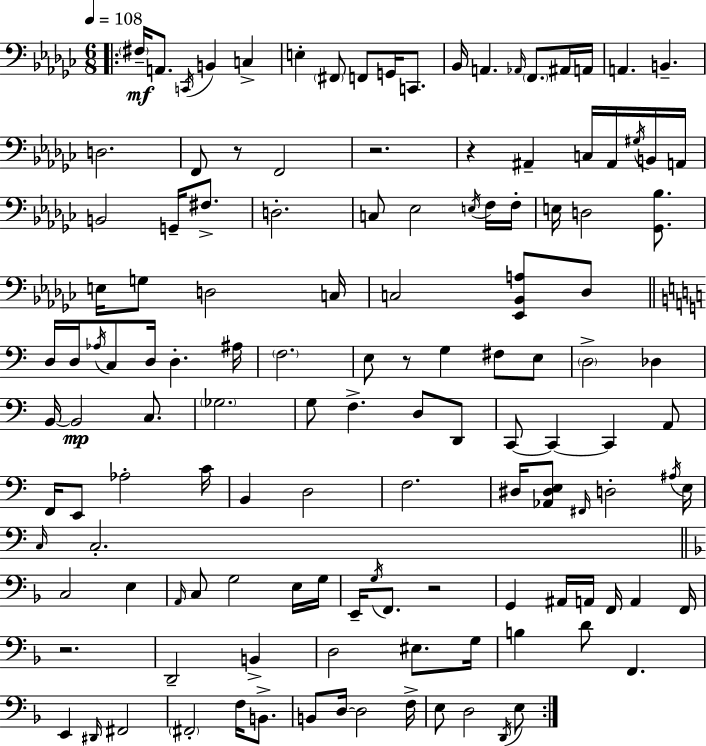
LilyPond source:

{
  \clef bass
  \numericTimeSignature
  \time 6/8
  \key ees \minor
  \tempo 4 = 108
  \repeat volta 2 { \bar ".|:" \parenthesize fis16--\mf a,8. \acciaccatura { c,16 } b,4 c4-> | e4-. \parenthesize fis,8 f,8 g,16 c,8. | bes,16 a,4. \grace { aes,16 } \parenthesize f,8. ais,16 a,16 | a,4. b,4.-- | \break d2. | f,8 r8 f,2 | r2. | r4 ais,4-- c16 ais,16 \acciaccatura { gis16 } b,16 a,16 | \break b,2 g,16-- fis8.-> | d2.-. | c8 ees2 \acciaccatura { e16 } f16 f16-. | e16 d2 <ges, bes>8. | \break e16 g8 d2 c16 | c2 <ees, bes, a>8 des8 | \bar "||" \break \key c \major d16 d16 \acciaccatura { aes16 } c8 d16 d4.-. ais16 | \parenthesize f2. | e8 r8 g4 fis8 e8 | \parenthesize d2-> des4 | \break b,16~ b,2\mp c8. | \parenthesize ges2. | g8 f4.-> d8 d,8 | c,8~ c,4~ c,4 a,8 | \break f,16 e,8 aes2-. c'16 | b,4 d2 | f2. | dis16 <aes, dis e>8 \grace { fis,16 } d2-. \acciaccatura { ais16 } e16 | \break \grace { c16 } c2.-. | \bar "||" \break \key d \minor c2 e4 | \grace { a,16 } c8 g2 e16 g16 | e,16-- \acciaccatura { g16 } f,8. r2 | g,4 ais,16 a,16 f,16 a,4 f,16 | \break r2. | d,2-- b,4-> | d2 eis8. g16 | b4 d'8 f,4. | \break e,4 \grace { dis,16 } fis,2 | \parenthesize fis,2-. f16 b,8.-> | b,8 d16~ d2 f16-> | e8 d2 \acciaccatura { d,16 } e8 | \break }
}